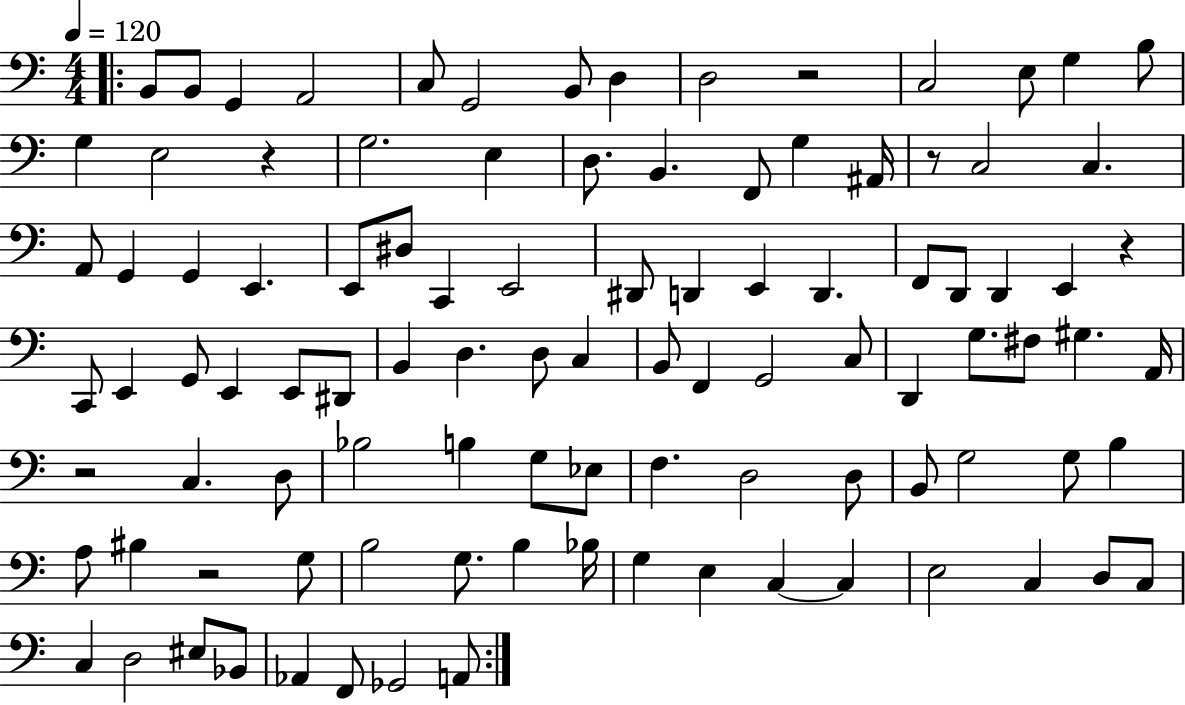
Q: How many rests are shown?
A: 6